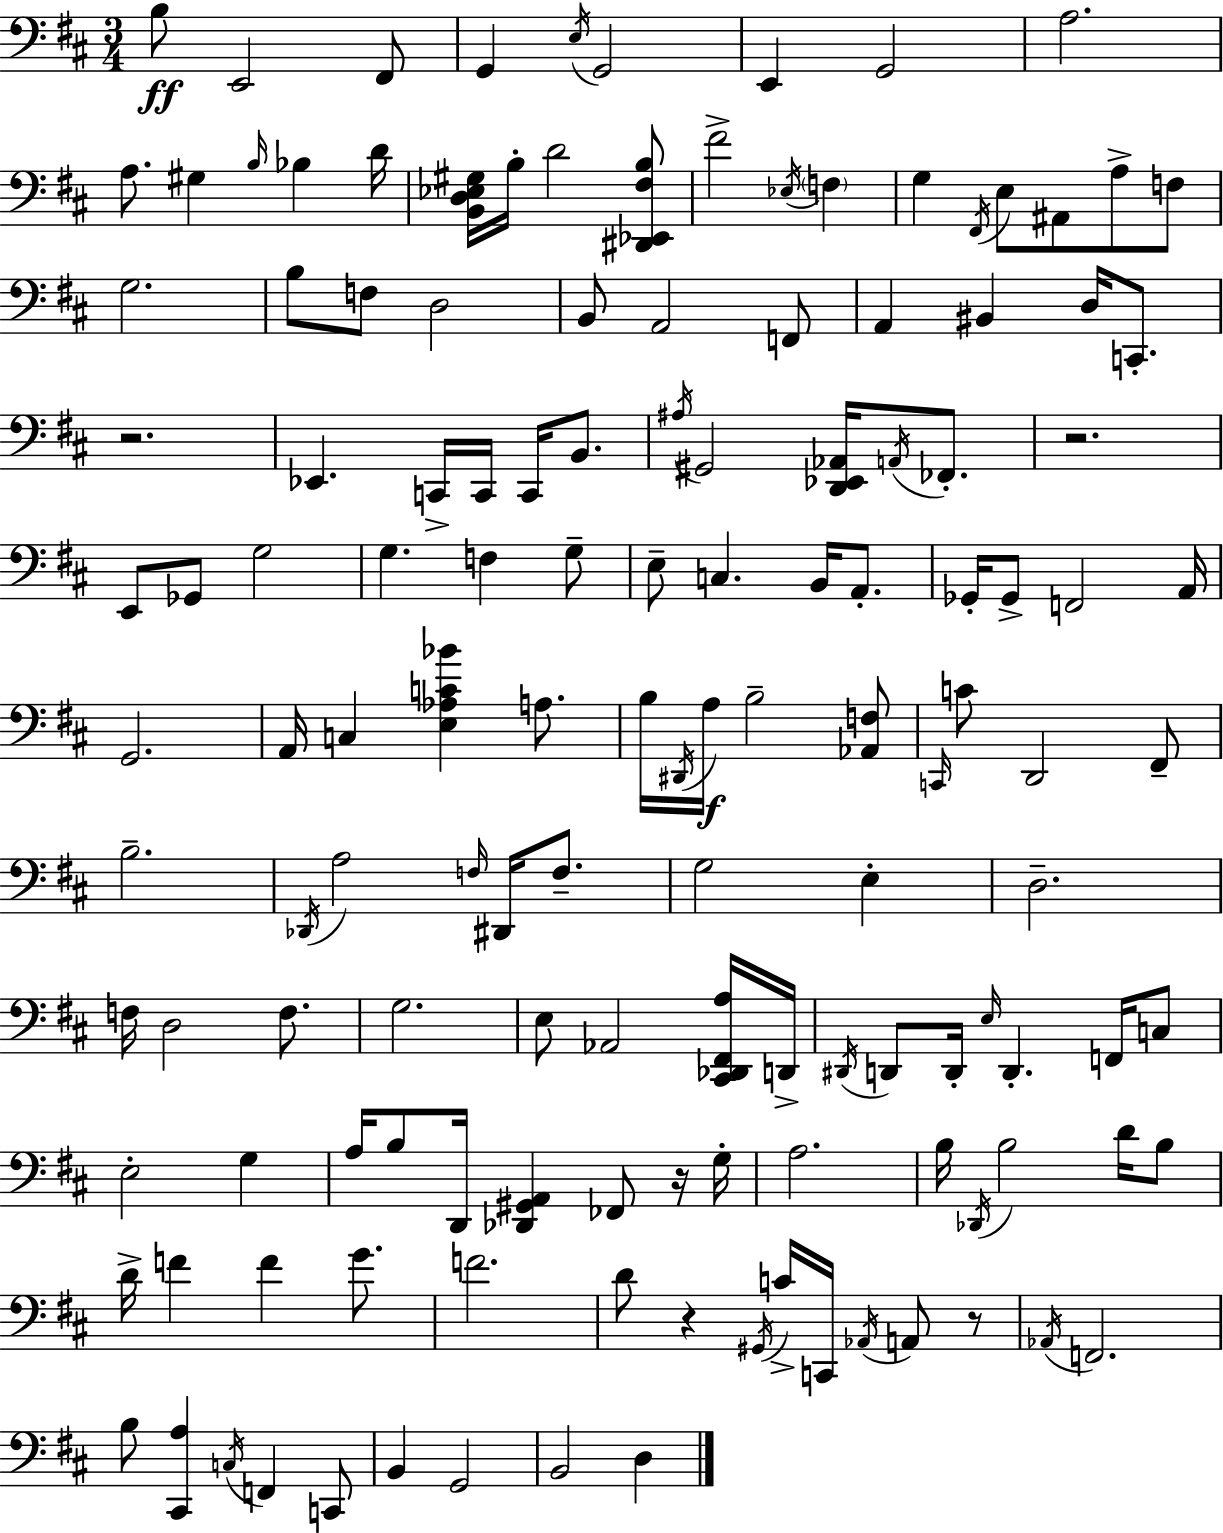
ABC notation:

X:1
T:
M:3/4
L:1/8
K:D clef=bass
!ff!B, E,,4 F,, | G,,2 {/E,/2} G,,4 | E,,2 G,,4 | A,6 |
A,3/2 ^G,2 {B,/2} _B,2 D/2 | [B,,D,_E,^G,]/2 .B,/2 D4 [^D,,_E,,F,B,] | !accent!F4 {/_E,/2} =F,2 | G,2 {/F,,/2} E, ^A,, !accent!=A, =F, |
G,6 | B, =F, D,4 | B,, A,,4 =F,, | A,,2 ^B,,2 D,/2 .=C,,3/2 |
z6 | _E,,3 !accent!=C,,/2 =C,,/2 =C,,/2 B,,3/2 | {/^A,/2} ^G,,4 [D,,_E,,_A,,]/2 {/=A,,/2} ._F,,3/2 | z6 |
E,, _G,, =G,4 | G,3 =F,2 !tenuto!G, | !tenuto!E, =C,3 B,,/2 .A,,3/2 | ._G,,/2 !accent!_G,, =F,,4 A,,/2 |
G,,6 | A,,/2 =C,2 [E,_A,=C_B]2 =A,3/2 | B,/2 {/^D,,/2} !f!A,/2 !tenuto!B,4 [_A,,=F,] | {=C,,/2} =C D,,4 !tenuto!F,, |
!tenuto!B,6 | {/_D,,/2} A,4 {=F,/2} ^D,,/2 !tenuto!=F,3/2 | G,4 .E,2 | !tenuto!D,6 |
=F,/2 D,4 =F,3/2 | G,6 | E, _A,,4 [C,,_D,,F,,=A,]/2 !accent!=D,,/2 | {/^D,,/2} =D,, .=D,,/2 {E,/2} .=D,,3 =F,,/2 =C, |
.E,4 G,2 | A,/2 B, D,,/2 [_D,,^G,,A,,]2 _F,, z/2 .=G,/2 | A,6 | B,/2 {/_D,,/2} B,4 =D/2 B, |
!accent!D/2 =F2 =F2 G3/2 | =F6 | D z2 {/^G,,/2} !accent!=C/2 =C,,/2 {/_A,,/2} =A,, z | {/_A,,/2} =F,,6 |
B, [C,,A,]2 {/=C,/2} =F,,2 =C,, | B,,2 G,,4 | B,,4 D,2 |]